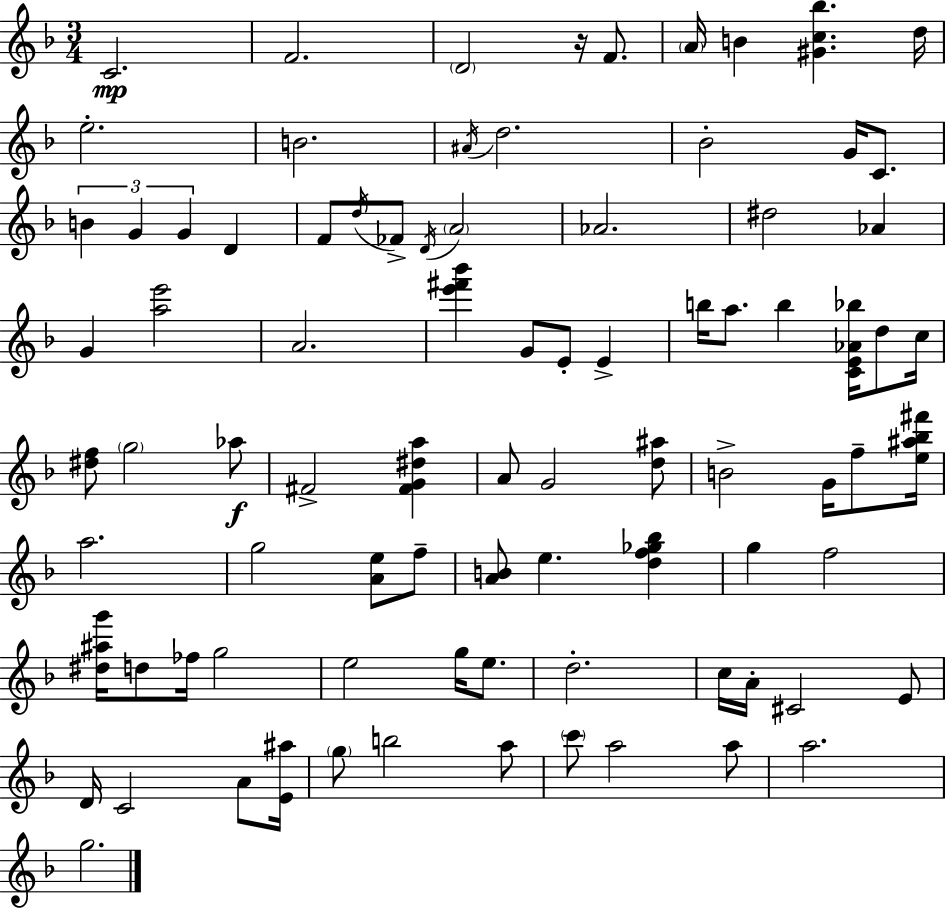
X:1
T:
M:3/4
L:1/8
K:F
!mp!C6 | F6 | D4 z/2 F3/2 | A/2 =B2 [^Gc_b]3 d/2 |
.e6 | =B6 | {/^A/2} d6 | .B4 G/2 C3/2 |
(3=B2 G2 G2 D2 | F {/d/2} !accent!_F {/D/2} A4 | _A6 | ^d4 _A2 |
G2 [ae']4 | A6 | [e'^f'b']2 G .E !accent!E2 | =b/2 a3/2 =b2 [CE_A_b]/2 d c/2 |
[^df] g4 !f!_a | !accent!^F4 [^FG^da]2 | A G4 [d^a] | !accent!=B4 G/2 !tenuto!f [e^a_b^f']/2 |
a6 | g4 [Ae] !tenuto!f | [A=B] e3 [df_g_b]2 | g2 f4 |
[^d^ag']/2 =d _f/2 g4 | e4 g/2 e3/2 | .d6 | c/2 .A/2 ^C4 E |
D/2 C4 A [E^a]/2 | g =b4 a | c' a4 a | a6 |
g6 |]